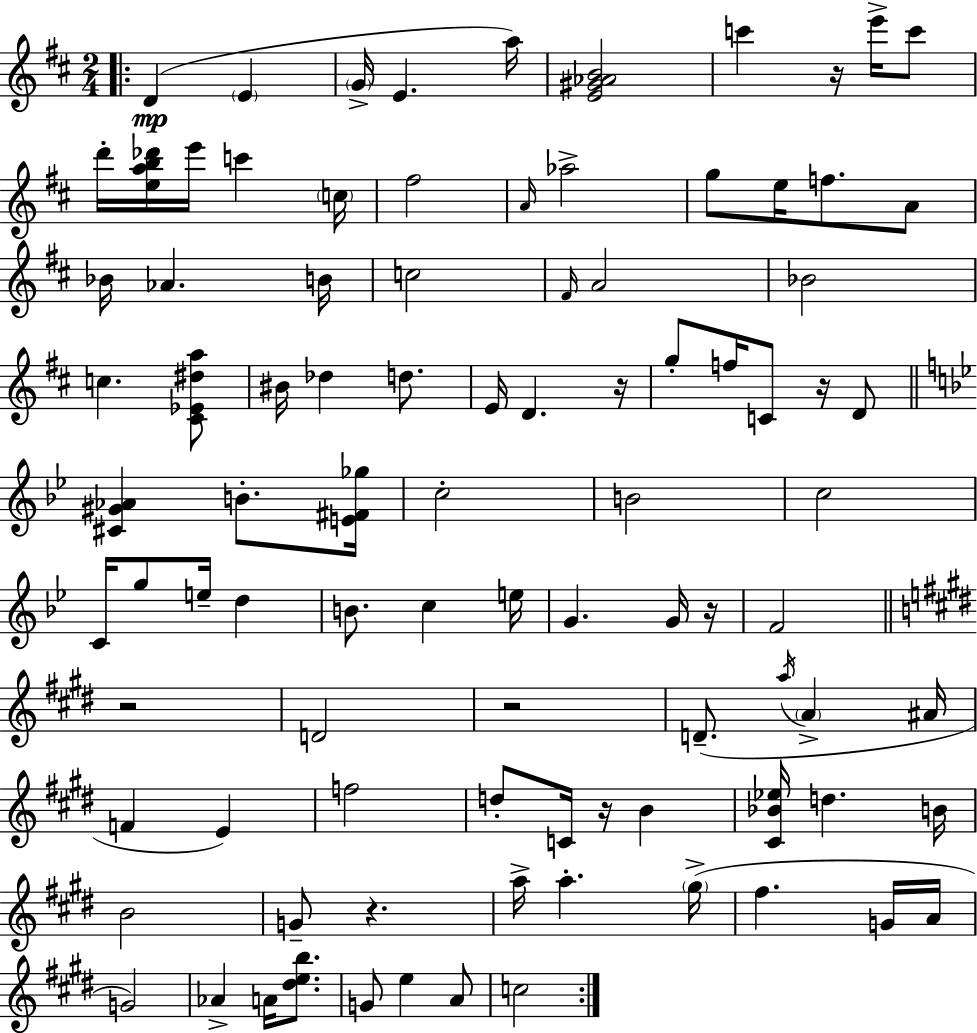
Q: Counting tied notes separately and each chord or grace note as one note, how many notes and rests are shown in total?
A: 93